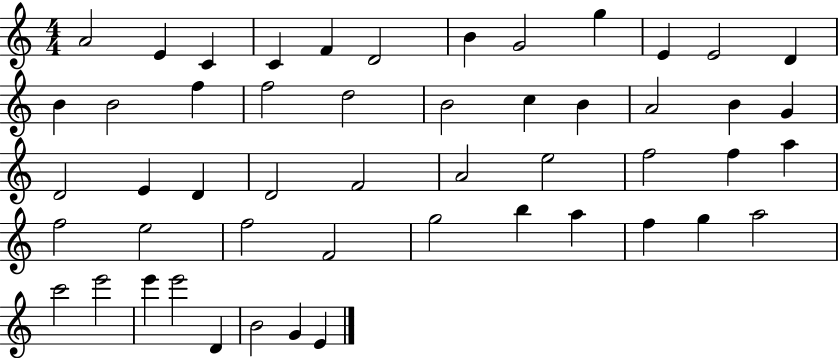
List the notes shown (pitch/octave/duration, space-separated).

A4/h E4/q C4/q C4/q F4/q D4/h B4/q G4/h G5/q E4/q E4/h D4/q B4/q B4/h F5/q F5/h D5/h B4/h C5/q B4/q A4/h B4/q G4/q D4/h E4/q D4/q D4/h F4/h A4/h E5/h F5/h F5/q A5/q F5/h E5/h F5/h F4/h G5/h B5/q A5/q F5/q G5/q A5/h C6/h E6/h E6/q E6/h D4/q B4/h G4/q E4/q